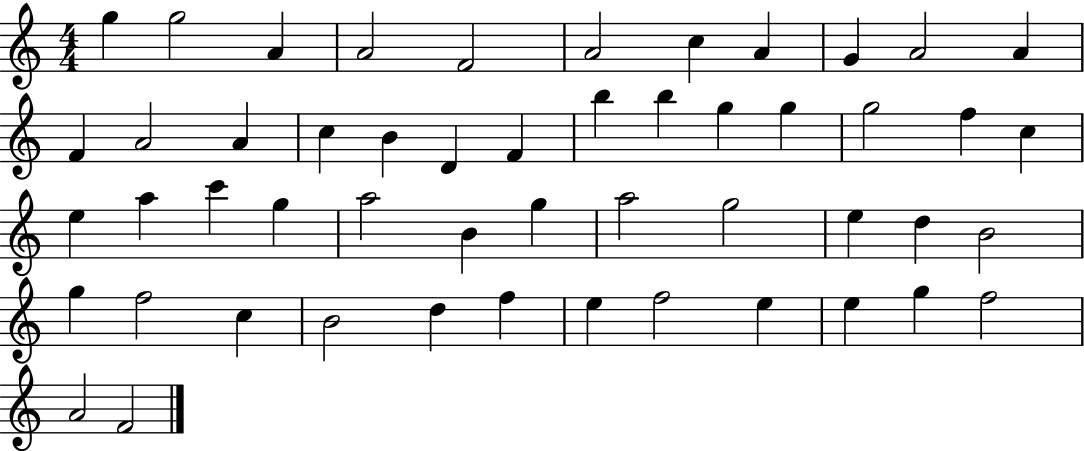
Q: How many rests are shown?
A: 0